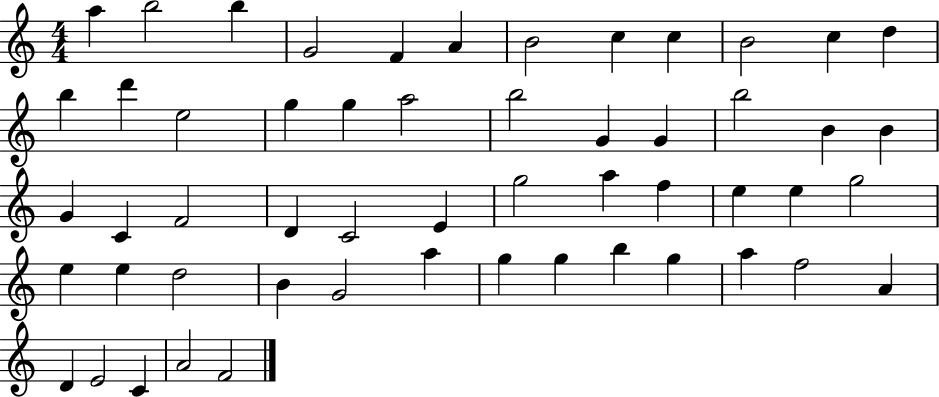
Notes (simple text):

A5/q B5/h B5/q G4/h F4/q A4/q B4/h C5/q C5/q B4/h C5/q D5/q B5/q D6/q E5/h G5/q G5/q A5/h B5/h G4/q G4/q B5/h B4/q B4/q G4/q C4/q F4/h D4/q C4/h E4/q G5/h A5/q F5/q E5/q E5/q G5/h E5/q E5/q D5/h B4/q G4/h A5/q G5/q G5/q B5/q G5/q A5/q F5/h A4/q D4/q E4/h C4/q A4/h F4/h